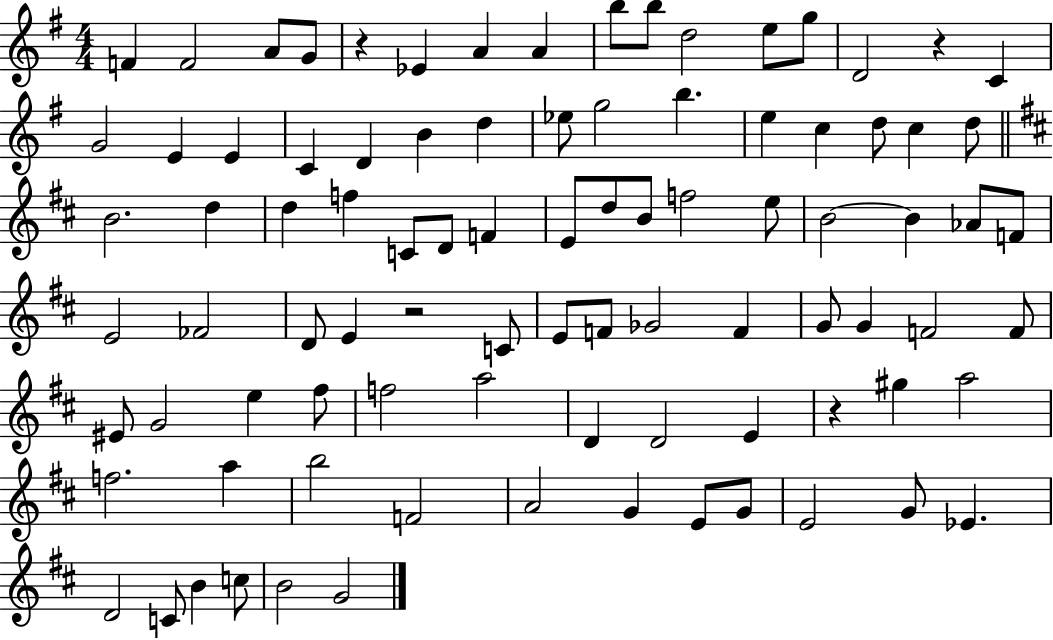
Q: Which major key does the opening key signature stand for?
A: G major